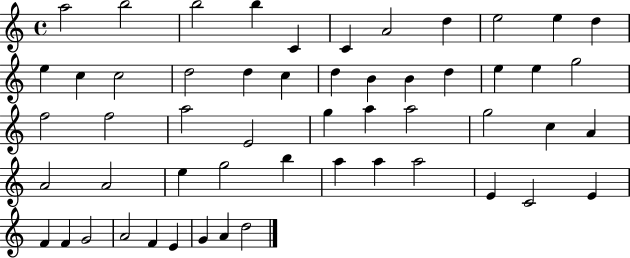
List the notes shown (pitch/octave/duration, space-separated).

A5/h B5/h B5/h B5/q C4/q C4/q A4/h D5/q E5/h E5/q D5/q E5/q C5/q C5/h D5/h D5/q C5/q D5/q B4/q B4/q D5/q E5/q E5/q G5/h F5/h F5/h A5/h E4/h G5/q A5/q A5/h G5/h C5/q A4/q A4/h A4/h E5/q G5/h B5/q A5/q A5/q A5/h E4/q C4/h E4/q F4/q F4/q G4/h A4/h F4/q E4/q G4/q A4/q D5/h